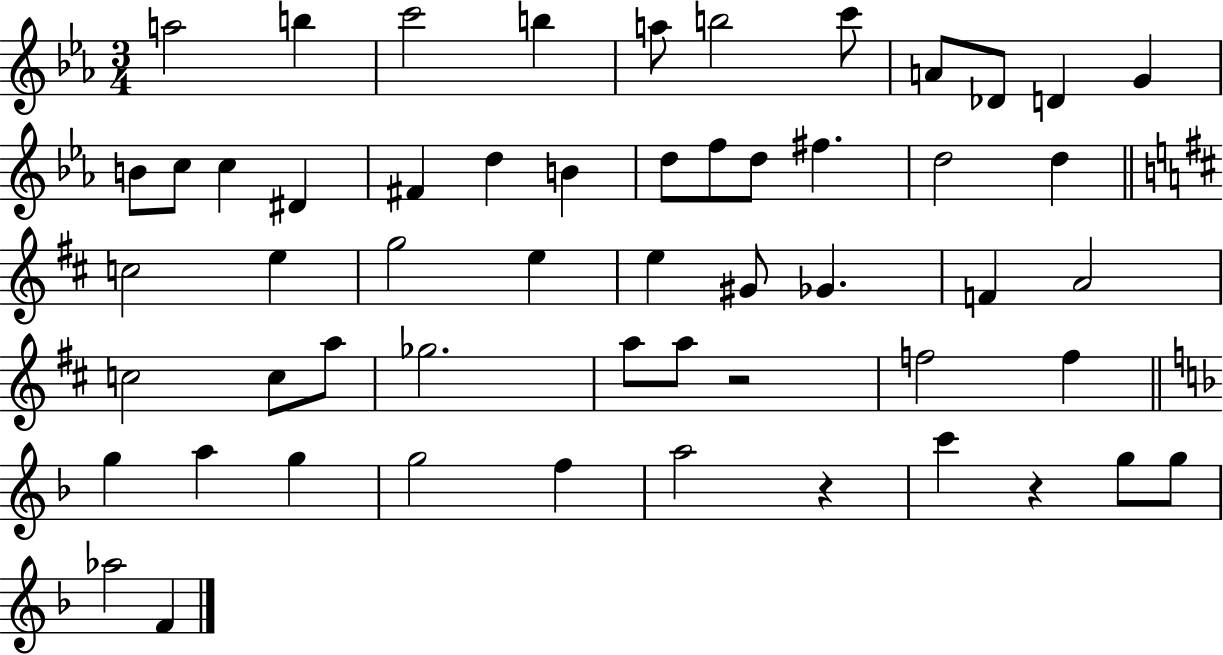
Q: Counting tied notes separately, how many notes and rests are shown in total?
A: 55